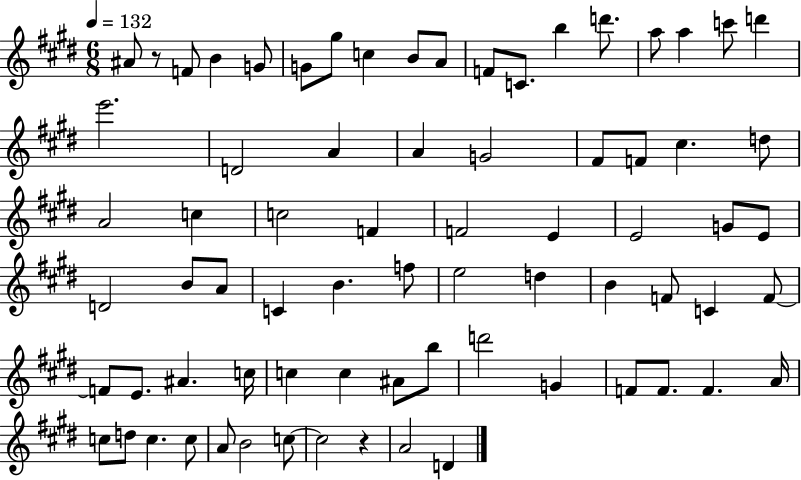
{
  \clef treble
  \numericTimeSignature
  \time 6/8
  \key e \major
  \tempo 4 = 132
  ais'8 r8 f'8 b'4 g'8 | g'8 gis''8 c''4 b'8 a'8 | f'8 c'8. b''4 d'''8. | a''8 a''4 c'''8 d'''4 | \break e'''2. | d'2 a'4 | a'4 g'2 | fis'8 f'8 cis''4. d''8 | \break a'2 c''4 | c''2 f'4 | f'2 e'4 | e'2 g'8 e'8 | \break d'2 b'8 a'8 | c'4 b'4. f''8 | e''2 d''4 | b'4 f'8 c'4 f'8~ | \break f'8 e'8. ais'4. c''16 | c''4 c''4 ais'8 b''8 | d'''2 g'4 | f'8 f'8. f'4. a'16 | \break c''8 d''8 c''4. c''8 | a'8 b'2 c''8~ | c''2 r4 | a'2 d'4 | \break \bar "|."
}